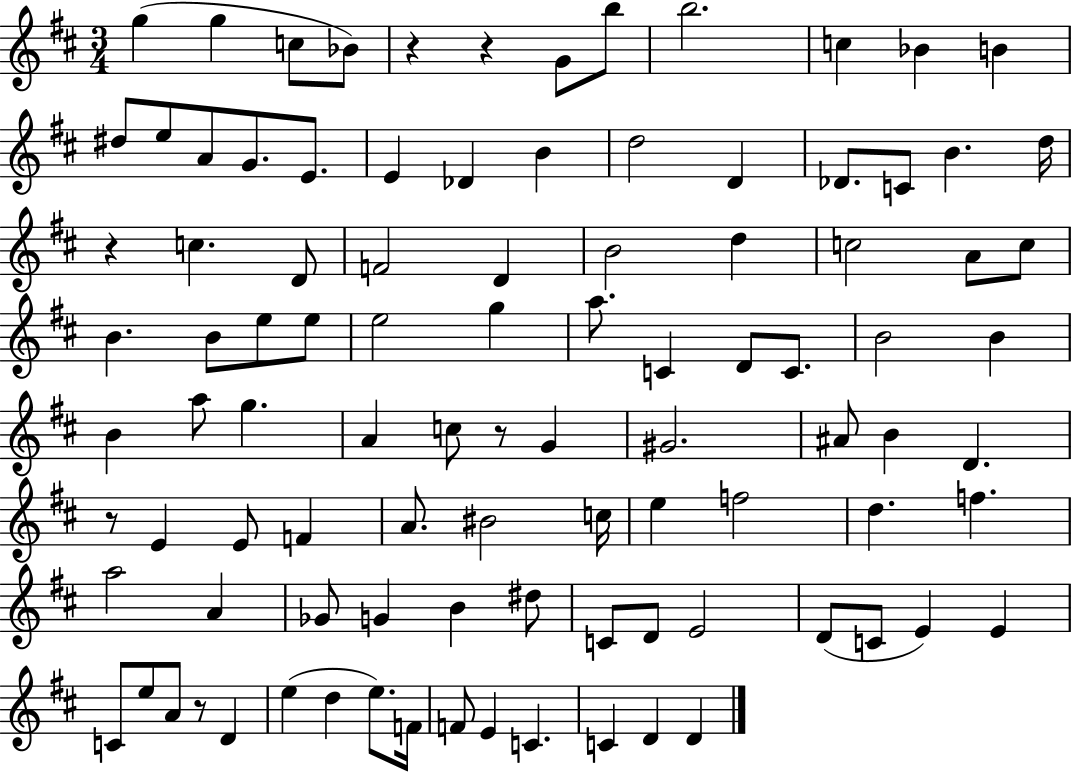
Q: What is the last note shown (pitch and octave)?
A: D4